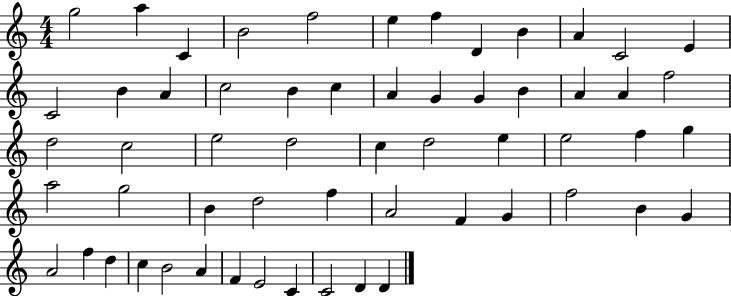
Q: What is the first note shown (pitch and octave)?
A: G5